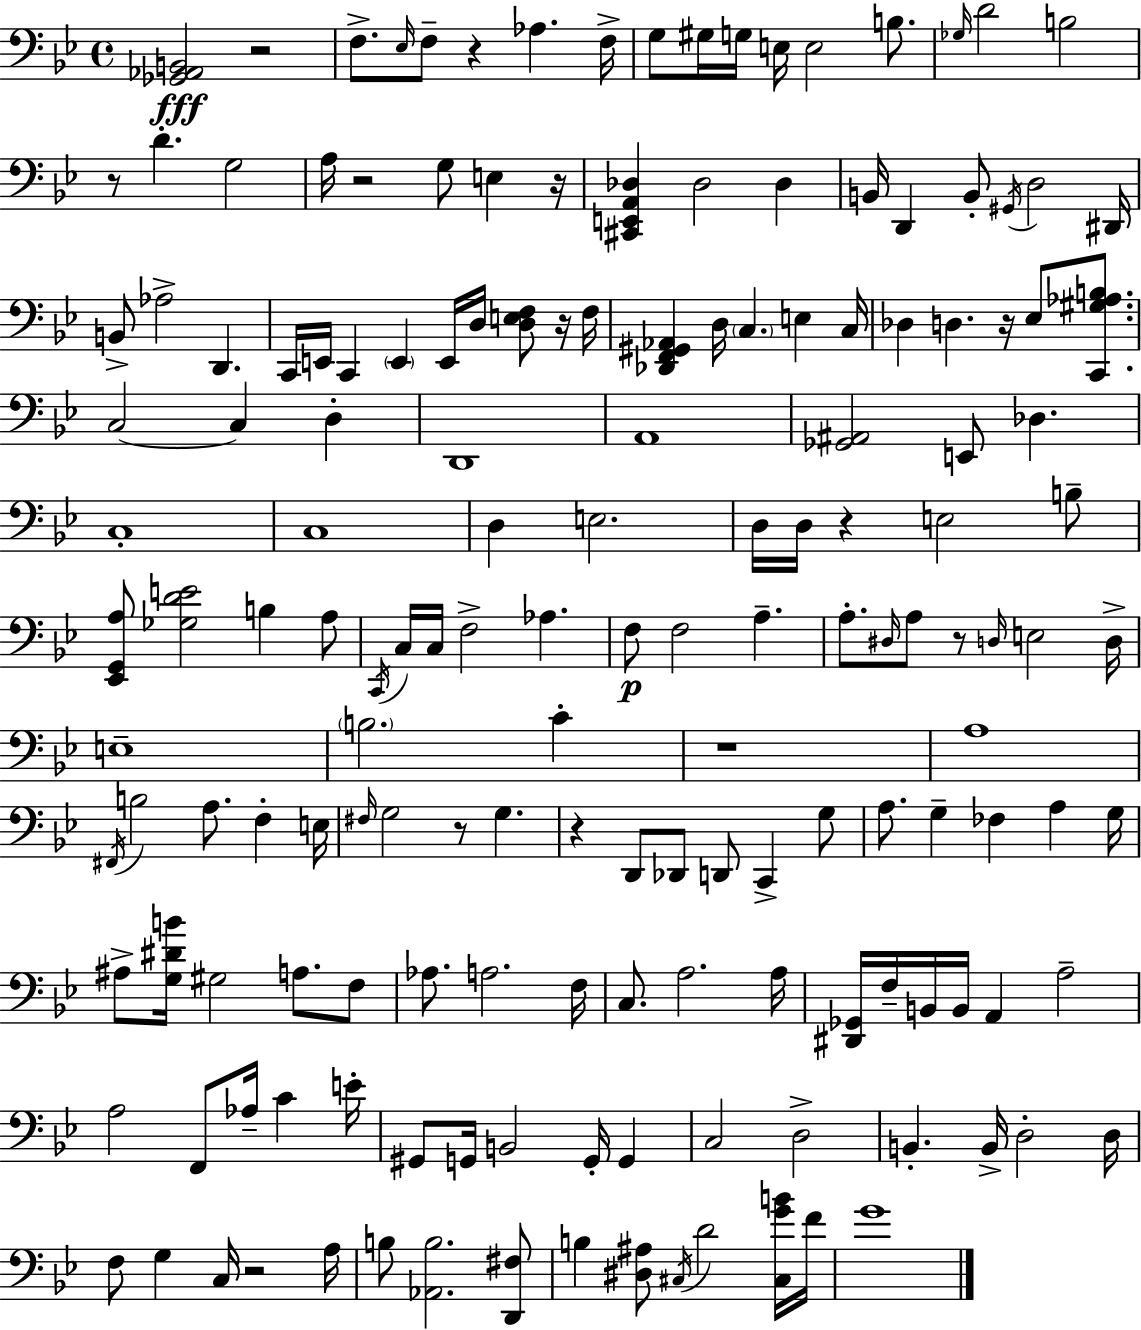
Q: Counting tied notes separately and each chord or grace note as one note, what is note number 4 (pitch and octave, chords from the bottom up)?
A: F3